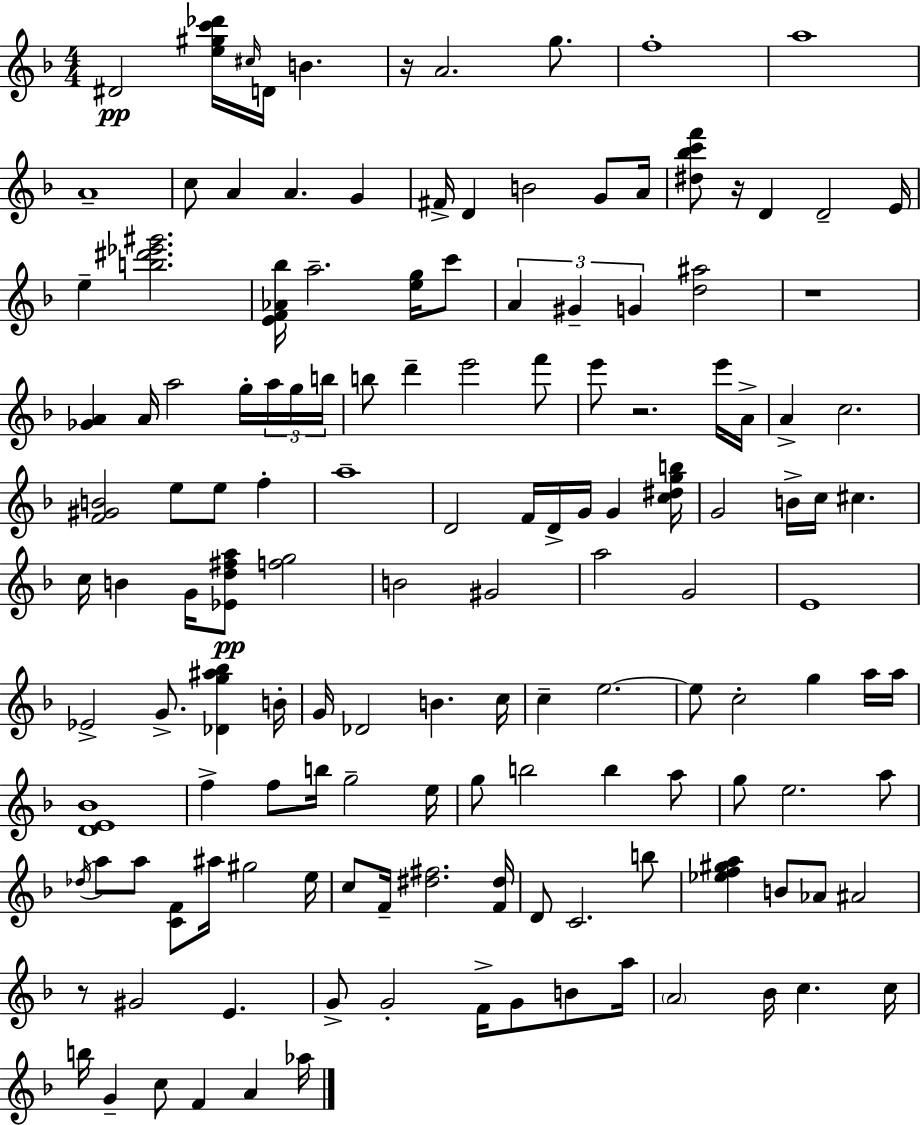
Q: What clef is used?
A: treble